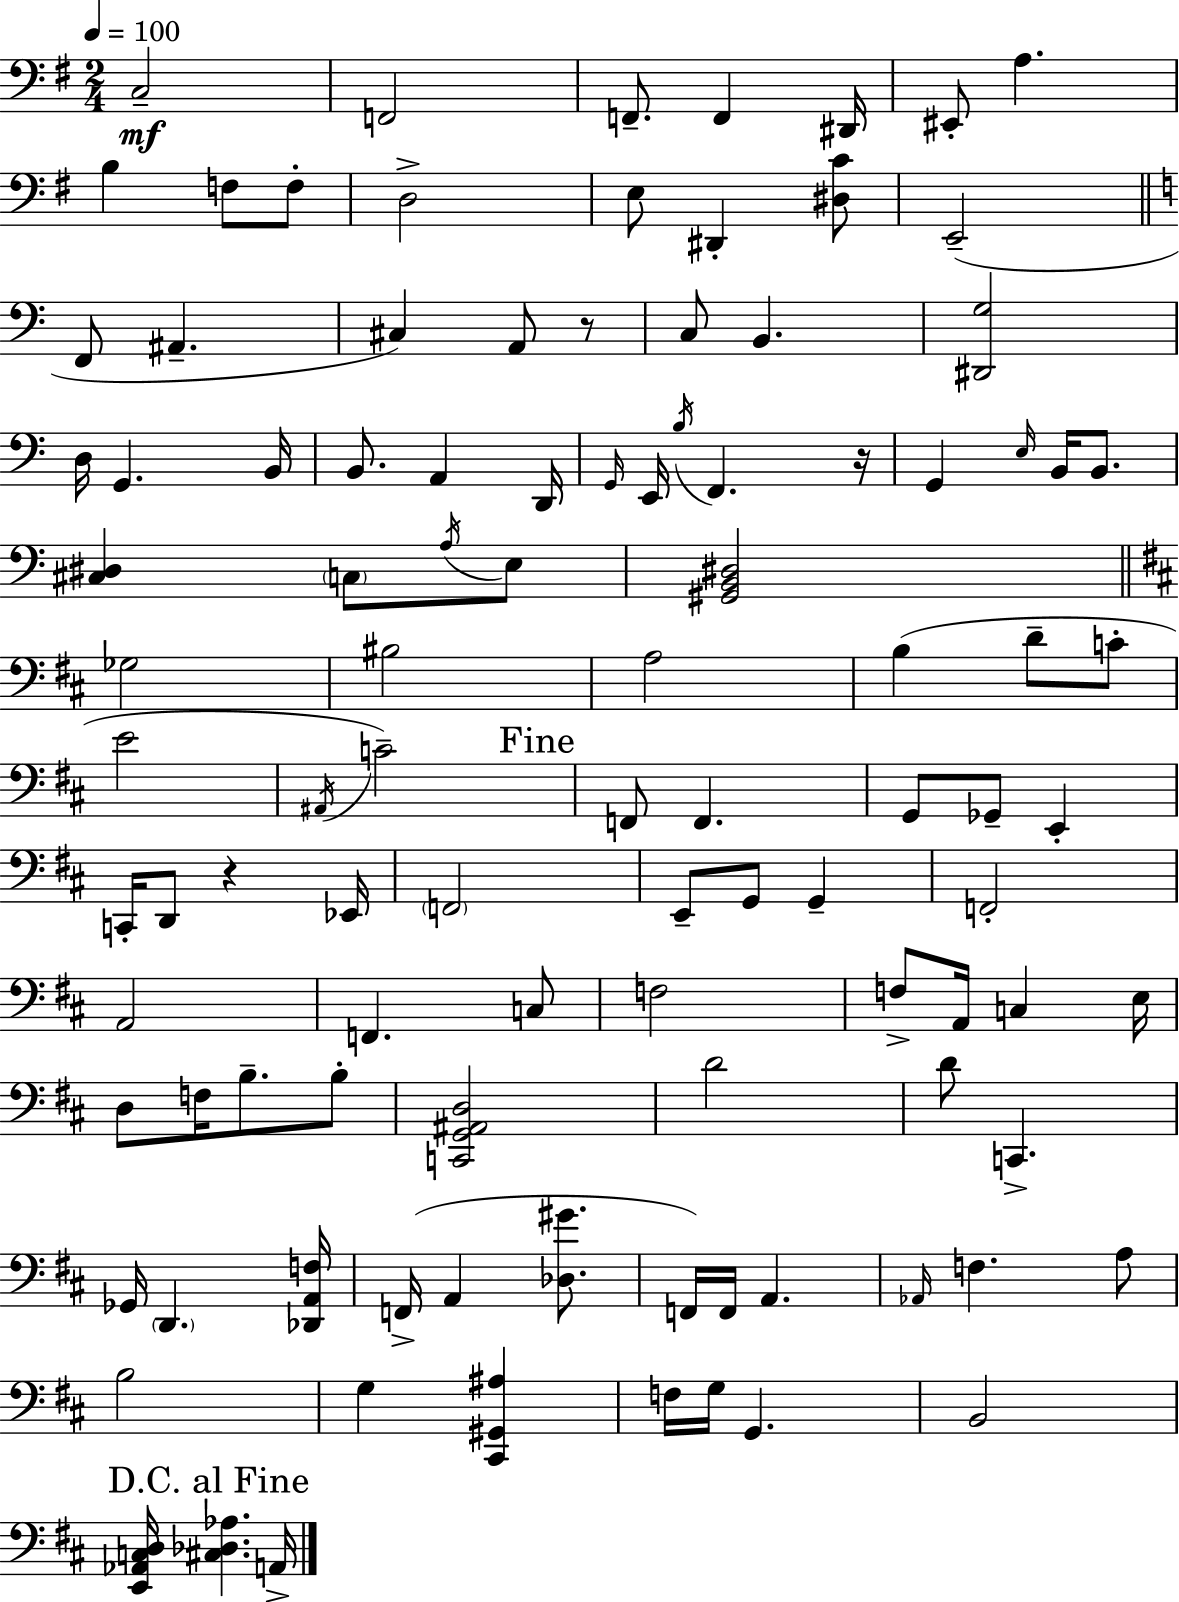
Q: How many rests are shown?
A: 3